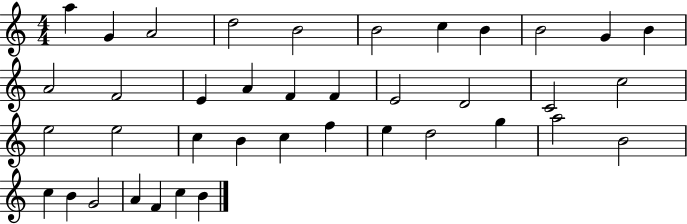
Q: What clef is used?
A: treble